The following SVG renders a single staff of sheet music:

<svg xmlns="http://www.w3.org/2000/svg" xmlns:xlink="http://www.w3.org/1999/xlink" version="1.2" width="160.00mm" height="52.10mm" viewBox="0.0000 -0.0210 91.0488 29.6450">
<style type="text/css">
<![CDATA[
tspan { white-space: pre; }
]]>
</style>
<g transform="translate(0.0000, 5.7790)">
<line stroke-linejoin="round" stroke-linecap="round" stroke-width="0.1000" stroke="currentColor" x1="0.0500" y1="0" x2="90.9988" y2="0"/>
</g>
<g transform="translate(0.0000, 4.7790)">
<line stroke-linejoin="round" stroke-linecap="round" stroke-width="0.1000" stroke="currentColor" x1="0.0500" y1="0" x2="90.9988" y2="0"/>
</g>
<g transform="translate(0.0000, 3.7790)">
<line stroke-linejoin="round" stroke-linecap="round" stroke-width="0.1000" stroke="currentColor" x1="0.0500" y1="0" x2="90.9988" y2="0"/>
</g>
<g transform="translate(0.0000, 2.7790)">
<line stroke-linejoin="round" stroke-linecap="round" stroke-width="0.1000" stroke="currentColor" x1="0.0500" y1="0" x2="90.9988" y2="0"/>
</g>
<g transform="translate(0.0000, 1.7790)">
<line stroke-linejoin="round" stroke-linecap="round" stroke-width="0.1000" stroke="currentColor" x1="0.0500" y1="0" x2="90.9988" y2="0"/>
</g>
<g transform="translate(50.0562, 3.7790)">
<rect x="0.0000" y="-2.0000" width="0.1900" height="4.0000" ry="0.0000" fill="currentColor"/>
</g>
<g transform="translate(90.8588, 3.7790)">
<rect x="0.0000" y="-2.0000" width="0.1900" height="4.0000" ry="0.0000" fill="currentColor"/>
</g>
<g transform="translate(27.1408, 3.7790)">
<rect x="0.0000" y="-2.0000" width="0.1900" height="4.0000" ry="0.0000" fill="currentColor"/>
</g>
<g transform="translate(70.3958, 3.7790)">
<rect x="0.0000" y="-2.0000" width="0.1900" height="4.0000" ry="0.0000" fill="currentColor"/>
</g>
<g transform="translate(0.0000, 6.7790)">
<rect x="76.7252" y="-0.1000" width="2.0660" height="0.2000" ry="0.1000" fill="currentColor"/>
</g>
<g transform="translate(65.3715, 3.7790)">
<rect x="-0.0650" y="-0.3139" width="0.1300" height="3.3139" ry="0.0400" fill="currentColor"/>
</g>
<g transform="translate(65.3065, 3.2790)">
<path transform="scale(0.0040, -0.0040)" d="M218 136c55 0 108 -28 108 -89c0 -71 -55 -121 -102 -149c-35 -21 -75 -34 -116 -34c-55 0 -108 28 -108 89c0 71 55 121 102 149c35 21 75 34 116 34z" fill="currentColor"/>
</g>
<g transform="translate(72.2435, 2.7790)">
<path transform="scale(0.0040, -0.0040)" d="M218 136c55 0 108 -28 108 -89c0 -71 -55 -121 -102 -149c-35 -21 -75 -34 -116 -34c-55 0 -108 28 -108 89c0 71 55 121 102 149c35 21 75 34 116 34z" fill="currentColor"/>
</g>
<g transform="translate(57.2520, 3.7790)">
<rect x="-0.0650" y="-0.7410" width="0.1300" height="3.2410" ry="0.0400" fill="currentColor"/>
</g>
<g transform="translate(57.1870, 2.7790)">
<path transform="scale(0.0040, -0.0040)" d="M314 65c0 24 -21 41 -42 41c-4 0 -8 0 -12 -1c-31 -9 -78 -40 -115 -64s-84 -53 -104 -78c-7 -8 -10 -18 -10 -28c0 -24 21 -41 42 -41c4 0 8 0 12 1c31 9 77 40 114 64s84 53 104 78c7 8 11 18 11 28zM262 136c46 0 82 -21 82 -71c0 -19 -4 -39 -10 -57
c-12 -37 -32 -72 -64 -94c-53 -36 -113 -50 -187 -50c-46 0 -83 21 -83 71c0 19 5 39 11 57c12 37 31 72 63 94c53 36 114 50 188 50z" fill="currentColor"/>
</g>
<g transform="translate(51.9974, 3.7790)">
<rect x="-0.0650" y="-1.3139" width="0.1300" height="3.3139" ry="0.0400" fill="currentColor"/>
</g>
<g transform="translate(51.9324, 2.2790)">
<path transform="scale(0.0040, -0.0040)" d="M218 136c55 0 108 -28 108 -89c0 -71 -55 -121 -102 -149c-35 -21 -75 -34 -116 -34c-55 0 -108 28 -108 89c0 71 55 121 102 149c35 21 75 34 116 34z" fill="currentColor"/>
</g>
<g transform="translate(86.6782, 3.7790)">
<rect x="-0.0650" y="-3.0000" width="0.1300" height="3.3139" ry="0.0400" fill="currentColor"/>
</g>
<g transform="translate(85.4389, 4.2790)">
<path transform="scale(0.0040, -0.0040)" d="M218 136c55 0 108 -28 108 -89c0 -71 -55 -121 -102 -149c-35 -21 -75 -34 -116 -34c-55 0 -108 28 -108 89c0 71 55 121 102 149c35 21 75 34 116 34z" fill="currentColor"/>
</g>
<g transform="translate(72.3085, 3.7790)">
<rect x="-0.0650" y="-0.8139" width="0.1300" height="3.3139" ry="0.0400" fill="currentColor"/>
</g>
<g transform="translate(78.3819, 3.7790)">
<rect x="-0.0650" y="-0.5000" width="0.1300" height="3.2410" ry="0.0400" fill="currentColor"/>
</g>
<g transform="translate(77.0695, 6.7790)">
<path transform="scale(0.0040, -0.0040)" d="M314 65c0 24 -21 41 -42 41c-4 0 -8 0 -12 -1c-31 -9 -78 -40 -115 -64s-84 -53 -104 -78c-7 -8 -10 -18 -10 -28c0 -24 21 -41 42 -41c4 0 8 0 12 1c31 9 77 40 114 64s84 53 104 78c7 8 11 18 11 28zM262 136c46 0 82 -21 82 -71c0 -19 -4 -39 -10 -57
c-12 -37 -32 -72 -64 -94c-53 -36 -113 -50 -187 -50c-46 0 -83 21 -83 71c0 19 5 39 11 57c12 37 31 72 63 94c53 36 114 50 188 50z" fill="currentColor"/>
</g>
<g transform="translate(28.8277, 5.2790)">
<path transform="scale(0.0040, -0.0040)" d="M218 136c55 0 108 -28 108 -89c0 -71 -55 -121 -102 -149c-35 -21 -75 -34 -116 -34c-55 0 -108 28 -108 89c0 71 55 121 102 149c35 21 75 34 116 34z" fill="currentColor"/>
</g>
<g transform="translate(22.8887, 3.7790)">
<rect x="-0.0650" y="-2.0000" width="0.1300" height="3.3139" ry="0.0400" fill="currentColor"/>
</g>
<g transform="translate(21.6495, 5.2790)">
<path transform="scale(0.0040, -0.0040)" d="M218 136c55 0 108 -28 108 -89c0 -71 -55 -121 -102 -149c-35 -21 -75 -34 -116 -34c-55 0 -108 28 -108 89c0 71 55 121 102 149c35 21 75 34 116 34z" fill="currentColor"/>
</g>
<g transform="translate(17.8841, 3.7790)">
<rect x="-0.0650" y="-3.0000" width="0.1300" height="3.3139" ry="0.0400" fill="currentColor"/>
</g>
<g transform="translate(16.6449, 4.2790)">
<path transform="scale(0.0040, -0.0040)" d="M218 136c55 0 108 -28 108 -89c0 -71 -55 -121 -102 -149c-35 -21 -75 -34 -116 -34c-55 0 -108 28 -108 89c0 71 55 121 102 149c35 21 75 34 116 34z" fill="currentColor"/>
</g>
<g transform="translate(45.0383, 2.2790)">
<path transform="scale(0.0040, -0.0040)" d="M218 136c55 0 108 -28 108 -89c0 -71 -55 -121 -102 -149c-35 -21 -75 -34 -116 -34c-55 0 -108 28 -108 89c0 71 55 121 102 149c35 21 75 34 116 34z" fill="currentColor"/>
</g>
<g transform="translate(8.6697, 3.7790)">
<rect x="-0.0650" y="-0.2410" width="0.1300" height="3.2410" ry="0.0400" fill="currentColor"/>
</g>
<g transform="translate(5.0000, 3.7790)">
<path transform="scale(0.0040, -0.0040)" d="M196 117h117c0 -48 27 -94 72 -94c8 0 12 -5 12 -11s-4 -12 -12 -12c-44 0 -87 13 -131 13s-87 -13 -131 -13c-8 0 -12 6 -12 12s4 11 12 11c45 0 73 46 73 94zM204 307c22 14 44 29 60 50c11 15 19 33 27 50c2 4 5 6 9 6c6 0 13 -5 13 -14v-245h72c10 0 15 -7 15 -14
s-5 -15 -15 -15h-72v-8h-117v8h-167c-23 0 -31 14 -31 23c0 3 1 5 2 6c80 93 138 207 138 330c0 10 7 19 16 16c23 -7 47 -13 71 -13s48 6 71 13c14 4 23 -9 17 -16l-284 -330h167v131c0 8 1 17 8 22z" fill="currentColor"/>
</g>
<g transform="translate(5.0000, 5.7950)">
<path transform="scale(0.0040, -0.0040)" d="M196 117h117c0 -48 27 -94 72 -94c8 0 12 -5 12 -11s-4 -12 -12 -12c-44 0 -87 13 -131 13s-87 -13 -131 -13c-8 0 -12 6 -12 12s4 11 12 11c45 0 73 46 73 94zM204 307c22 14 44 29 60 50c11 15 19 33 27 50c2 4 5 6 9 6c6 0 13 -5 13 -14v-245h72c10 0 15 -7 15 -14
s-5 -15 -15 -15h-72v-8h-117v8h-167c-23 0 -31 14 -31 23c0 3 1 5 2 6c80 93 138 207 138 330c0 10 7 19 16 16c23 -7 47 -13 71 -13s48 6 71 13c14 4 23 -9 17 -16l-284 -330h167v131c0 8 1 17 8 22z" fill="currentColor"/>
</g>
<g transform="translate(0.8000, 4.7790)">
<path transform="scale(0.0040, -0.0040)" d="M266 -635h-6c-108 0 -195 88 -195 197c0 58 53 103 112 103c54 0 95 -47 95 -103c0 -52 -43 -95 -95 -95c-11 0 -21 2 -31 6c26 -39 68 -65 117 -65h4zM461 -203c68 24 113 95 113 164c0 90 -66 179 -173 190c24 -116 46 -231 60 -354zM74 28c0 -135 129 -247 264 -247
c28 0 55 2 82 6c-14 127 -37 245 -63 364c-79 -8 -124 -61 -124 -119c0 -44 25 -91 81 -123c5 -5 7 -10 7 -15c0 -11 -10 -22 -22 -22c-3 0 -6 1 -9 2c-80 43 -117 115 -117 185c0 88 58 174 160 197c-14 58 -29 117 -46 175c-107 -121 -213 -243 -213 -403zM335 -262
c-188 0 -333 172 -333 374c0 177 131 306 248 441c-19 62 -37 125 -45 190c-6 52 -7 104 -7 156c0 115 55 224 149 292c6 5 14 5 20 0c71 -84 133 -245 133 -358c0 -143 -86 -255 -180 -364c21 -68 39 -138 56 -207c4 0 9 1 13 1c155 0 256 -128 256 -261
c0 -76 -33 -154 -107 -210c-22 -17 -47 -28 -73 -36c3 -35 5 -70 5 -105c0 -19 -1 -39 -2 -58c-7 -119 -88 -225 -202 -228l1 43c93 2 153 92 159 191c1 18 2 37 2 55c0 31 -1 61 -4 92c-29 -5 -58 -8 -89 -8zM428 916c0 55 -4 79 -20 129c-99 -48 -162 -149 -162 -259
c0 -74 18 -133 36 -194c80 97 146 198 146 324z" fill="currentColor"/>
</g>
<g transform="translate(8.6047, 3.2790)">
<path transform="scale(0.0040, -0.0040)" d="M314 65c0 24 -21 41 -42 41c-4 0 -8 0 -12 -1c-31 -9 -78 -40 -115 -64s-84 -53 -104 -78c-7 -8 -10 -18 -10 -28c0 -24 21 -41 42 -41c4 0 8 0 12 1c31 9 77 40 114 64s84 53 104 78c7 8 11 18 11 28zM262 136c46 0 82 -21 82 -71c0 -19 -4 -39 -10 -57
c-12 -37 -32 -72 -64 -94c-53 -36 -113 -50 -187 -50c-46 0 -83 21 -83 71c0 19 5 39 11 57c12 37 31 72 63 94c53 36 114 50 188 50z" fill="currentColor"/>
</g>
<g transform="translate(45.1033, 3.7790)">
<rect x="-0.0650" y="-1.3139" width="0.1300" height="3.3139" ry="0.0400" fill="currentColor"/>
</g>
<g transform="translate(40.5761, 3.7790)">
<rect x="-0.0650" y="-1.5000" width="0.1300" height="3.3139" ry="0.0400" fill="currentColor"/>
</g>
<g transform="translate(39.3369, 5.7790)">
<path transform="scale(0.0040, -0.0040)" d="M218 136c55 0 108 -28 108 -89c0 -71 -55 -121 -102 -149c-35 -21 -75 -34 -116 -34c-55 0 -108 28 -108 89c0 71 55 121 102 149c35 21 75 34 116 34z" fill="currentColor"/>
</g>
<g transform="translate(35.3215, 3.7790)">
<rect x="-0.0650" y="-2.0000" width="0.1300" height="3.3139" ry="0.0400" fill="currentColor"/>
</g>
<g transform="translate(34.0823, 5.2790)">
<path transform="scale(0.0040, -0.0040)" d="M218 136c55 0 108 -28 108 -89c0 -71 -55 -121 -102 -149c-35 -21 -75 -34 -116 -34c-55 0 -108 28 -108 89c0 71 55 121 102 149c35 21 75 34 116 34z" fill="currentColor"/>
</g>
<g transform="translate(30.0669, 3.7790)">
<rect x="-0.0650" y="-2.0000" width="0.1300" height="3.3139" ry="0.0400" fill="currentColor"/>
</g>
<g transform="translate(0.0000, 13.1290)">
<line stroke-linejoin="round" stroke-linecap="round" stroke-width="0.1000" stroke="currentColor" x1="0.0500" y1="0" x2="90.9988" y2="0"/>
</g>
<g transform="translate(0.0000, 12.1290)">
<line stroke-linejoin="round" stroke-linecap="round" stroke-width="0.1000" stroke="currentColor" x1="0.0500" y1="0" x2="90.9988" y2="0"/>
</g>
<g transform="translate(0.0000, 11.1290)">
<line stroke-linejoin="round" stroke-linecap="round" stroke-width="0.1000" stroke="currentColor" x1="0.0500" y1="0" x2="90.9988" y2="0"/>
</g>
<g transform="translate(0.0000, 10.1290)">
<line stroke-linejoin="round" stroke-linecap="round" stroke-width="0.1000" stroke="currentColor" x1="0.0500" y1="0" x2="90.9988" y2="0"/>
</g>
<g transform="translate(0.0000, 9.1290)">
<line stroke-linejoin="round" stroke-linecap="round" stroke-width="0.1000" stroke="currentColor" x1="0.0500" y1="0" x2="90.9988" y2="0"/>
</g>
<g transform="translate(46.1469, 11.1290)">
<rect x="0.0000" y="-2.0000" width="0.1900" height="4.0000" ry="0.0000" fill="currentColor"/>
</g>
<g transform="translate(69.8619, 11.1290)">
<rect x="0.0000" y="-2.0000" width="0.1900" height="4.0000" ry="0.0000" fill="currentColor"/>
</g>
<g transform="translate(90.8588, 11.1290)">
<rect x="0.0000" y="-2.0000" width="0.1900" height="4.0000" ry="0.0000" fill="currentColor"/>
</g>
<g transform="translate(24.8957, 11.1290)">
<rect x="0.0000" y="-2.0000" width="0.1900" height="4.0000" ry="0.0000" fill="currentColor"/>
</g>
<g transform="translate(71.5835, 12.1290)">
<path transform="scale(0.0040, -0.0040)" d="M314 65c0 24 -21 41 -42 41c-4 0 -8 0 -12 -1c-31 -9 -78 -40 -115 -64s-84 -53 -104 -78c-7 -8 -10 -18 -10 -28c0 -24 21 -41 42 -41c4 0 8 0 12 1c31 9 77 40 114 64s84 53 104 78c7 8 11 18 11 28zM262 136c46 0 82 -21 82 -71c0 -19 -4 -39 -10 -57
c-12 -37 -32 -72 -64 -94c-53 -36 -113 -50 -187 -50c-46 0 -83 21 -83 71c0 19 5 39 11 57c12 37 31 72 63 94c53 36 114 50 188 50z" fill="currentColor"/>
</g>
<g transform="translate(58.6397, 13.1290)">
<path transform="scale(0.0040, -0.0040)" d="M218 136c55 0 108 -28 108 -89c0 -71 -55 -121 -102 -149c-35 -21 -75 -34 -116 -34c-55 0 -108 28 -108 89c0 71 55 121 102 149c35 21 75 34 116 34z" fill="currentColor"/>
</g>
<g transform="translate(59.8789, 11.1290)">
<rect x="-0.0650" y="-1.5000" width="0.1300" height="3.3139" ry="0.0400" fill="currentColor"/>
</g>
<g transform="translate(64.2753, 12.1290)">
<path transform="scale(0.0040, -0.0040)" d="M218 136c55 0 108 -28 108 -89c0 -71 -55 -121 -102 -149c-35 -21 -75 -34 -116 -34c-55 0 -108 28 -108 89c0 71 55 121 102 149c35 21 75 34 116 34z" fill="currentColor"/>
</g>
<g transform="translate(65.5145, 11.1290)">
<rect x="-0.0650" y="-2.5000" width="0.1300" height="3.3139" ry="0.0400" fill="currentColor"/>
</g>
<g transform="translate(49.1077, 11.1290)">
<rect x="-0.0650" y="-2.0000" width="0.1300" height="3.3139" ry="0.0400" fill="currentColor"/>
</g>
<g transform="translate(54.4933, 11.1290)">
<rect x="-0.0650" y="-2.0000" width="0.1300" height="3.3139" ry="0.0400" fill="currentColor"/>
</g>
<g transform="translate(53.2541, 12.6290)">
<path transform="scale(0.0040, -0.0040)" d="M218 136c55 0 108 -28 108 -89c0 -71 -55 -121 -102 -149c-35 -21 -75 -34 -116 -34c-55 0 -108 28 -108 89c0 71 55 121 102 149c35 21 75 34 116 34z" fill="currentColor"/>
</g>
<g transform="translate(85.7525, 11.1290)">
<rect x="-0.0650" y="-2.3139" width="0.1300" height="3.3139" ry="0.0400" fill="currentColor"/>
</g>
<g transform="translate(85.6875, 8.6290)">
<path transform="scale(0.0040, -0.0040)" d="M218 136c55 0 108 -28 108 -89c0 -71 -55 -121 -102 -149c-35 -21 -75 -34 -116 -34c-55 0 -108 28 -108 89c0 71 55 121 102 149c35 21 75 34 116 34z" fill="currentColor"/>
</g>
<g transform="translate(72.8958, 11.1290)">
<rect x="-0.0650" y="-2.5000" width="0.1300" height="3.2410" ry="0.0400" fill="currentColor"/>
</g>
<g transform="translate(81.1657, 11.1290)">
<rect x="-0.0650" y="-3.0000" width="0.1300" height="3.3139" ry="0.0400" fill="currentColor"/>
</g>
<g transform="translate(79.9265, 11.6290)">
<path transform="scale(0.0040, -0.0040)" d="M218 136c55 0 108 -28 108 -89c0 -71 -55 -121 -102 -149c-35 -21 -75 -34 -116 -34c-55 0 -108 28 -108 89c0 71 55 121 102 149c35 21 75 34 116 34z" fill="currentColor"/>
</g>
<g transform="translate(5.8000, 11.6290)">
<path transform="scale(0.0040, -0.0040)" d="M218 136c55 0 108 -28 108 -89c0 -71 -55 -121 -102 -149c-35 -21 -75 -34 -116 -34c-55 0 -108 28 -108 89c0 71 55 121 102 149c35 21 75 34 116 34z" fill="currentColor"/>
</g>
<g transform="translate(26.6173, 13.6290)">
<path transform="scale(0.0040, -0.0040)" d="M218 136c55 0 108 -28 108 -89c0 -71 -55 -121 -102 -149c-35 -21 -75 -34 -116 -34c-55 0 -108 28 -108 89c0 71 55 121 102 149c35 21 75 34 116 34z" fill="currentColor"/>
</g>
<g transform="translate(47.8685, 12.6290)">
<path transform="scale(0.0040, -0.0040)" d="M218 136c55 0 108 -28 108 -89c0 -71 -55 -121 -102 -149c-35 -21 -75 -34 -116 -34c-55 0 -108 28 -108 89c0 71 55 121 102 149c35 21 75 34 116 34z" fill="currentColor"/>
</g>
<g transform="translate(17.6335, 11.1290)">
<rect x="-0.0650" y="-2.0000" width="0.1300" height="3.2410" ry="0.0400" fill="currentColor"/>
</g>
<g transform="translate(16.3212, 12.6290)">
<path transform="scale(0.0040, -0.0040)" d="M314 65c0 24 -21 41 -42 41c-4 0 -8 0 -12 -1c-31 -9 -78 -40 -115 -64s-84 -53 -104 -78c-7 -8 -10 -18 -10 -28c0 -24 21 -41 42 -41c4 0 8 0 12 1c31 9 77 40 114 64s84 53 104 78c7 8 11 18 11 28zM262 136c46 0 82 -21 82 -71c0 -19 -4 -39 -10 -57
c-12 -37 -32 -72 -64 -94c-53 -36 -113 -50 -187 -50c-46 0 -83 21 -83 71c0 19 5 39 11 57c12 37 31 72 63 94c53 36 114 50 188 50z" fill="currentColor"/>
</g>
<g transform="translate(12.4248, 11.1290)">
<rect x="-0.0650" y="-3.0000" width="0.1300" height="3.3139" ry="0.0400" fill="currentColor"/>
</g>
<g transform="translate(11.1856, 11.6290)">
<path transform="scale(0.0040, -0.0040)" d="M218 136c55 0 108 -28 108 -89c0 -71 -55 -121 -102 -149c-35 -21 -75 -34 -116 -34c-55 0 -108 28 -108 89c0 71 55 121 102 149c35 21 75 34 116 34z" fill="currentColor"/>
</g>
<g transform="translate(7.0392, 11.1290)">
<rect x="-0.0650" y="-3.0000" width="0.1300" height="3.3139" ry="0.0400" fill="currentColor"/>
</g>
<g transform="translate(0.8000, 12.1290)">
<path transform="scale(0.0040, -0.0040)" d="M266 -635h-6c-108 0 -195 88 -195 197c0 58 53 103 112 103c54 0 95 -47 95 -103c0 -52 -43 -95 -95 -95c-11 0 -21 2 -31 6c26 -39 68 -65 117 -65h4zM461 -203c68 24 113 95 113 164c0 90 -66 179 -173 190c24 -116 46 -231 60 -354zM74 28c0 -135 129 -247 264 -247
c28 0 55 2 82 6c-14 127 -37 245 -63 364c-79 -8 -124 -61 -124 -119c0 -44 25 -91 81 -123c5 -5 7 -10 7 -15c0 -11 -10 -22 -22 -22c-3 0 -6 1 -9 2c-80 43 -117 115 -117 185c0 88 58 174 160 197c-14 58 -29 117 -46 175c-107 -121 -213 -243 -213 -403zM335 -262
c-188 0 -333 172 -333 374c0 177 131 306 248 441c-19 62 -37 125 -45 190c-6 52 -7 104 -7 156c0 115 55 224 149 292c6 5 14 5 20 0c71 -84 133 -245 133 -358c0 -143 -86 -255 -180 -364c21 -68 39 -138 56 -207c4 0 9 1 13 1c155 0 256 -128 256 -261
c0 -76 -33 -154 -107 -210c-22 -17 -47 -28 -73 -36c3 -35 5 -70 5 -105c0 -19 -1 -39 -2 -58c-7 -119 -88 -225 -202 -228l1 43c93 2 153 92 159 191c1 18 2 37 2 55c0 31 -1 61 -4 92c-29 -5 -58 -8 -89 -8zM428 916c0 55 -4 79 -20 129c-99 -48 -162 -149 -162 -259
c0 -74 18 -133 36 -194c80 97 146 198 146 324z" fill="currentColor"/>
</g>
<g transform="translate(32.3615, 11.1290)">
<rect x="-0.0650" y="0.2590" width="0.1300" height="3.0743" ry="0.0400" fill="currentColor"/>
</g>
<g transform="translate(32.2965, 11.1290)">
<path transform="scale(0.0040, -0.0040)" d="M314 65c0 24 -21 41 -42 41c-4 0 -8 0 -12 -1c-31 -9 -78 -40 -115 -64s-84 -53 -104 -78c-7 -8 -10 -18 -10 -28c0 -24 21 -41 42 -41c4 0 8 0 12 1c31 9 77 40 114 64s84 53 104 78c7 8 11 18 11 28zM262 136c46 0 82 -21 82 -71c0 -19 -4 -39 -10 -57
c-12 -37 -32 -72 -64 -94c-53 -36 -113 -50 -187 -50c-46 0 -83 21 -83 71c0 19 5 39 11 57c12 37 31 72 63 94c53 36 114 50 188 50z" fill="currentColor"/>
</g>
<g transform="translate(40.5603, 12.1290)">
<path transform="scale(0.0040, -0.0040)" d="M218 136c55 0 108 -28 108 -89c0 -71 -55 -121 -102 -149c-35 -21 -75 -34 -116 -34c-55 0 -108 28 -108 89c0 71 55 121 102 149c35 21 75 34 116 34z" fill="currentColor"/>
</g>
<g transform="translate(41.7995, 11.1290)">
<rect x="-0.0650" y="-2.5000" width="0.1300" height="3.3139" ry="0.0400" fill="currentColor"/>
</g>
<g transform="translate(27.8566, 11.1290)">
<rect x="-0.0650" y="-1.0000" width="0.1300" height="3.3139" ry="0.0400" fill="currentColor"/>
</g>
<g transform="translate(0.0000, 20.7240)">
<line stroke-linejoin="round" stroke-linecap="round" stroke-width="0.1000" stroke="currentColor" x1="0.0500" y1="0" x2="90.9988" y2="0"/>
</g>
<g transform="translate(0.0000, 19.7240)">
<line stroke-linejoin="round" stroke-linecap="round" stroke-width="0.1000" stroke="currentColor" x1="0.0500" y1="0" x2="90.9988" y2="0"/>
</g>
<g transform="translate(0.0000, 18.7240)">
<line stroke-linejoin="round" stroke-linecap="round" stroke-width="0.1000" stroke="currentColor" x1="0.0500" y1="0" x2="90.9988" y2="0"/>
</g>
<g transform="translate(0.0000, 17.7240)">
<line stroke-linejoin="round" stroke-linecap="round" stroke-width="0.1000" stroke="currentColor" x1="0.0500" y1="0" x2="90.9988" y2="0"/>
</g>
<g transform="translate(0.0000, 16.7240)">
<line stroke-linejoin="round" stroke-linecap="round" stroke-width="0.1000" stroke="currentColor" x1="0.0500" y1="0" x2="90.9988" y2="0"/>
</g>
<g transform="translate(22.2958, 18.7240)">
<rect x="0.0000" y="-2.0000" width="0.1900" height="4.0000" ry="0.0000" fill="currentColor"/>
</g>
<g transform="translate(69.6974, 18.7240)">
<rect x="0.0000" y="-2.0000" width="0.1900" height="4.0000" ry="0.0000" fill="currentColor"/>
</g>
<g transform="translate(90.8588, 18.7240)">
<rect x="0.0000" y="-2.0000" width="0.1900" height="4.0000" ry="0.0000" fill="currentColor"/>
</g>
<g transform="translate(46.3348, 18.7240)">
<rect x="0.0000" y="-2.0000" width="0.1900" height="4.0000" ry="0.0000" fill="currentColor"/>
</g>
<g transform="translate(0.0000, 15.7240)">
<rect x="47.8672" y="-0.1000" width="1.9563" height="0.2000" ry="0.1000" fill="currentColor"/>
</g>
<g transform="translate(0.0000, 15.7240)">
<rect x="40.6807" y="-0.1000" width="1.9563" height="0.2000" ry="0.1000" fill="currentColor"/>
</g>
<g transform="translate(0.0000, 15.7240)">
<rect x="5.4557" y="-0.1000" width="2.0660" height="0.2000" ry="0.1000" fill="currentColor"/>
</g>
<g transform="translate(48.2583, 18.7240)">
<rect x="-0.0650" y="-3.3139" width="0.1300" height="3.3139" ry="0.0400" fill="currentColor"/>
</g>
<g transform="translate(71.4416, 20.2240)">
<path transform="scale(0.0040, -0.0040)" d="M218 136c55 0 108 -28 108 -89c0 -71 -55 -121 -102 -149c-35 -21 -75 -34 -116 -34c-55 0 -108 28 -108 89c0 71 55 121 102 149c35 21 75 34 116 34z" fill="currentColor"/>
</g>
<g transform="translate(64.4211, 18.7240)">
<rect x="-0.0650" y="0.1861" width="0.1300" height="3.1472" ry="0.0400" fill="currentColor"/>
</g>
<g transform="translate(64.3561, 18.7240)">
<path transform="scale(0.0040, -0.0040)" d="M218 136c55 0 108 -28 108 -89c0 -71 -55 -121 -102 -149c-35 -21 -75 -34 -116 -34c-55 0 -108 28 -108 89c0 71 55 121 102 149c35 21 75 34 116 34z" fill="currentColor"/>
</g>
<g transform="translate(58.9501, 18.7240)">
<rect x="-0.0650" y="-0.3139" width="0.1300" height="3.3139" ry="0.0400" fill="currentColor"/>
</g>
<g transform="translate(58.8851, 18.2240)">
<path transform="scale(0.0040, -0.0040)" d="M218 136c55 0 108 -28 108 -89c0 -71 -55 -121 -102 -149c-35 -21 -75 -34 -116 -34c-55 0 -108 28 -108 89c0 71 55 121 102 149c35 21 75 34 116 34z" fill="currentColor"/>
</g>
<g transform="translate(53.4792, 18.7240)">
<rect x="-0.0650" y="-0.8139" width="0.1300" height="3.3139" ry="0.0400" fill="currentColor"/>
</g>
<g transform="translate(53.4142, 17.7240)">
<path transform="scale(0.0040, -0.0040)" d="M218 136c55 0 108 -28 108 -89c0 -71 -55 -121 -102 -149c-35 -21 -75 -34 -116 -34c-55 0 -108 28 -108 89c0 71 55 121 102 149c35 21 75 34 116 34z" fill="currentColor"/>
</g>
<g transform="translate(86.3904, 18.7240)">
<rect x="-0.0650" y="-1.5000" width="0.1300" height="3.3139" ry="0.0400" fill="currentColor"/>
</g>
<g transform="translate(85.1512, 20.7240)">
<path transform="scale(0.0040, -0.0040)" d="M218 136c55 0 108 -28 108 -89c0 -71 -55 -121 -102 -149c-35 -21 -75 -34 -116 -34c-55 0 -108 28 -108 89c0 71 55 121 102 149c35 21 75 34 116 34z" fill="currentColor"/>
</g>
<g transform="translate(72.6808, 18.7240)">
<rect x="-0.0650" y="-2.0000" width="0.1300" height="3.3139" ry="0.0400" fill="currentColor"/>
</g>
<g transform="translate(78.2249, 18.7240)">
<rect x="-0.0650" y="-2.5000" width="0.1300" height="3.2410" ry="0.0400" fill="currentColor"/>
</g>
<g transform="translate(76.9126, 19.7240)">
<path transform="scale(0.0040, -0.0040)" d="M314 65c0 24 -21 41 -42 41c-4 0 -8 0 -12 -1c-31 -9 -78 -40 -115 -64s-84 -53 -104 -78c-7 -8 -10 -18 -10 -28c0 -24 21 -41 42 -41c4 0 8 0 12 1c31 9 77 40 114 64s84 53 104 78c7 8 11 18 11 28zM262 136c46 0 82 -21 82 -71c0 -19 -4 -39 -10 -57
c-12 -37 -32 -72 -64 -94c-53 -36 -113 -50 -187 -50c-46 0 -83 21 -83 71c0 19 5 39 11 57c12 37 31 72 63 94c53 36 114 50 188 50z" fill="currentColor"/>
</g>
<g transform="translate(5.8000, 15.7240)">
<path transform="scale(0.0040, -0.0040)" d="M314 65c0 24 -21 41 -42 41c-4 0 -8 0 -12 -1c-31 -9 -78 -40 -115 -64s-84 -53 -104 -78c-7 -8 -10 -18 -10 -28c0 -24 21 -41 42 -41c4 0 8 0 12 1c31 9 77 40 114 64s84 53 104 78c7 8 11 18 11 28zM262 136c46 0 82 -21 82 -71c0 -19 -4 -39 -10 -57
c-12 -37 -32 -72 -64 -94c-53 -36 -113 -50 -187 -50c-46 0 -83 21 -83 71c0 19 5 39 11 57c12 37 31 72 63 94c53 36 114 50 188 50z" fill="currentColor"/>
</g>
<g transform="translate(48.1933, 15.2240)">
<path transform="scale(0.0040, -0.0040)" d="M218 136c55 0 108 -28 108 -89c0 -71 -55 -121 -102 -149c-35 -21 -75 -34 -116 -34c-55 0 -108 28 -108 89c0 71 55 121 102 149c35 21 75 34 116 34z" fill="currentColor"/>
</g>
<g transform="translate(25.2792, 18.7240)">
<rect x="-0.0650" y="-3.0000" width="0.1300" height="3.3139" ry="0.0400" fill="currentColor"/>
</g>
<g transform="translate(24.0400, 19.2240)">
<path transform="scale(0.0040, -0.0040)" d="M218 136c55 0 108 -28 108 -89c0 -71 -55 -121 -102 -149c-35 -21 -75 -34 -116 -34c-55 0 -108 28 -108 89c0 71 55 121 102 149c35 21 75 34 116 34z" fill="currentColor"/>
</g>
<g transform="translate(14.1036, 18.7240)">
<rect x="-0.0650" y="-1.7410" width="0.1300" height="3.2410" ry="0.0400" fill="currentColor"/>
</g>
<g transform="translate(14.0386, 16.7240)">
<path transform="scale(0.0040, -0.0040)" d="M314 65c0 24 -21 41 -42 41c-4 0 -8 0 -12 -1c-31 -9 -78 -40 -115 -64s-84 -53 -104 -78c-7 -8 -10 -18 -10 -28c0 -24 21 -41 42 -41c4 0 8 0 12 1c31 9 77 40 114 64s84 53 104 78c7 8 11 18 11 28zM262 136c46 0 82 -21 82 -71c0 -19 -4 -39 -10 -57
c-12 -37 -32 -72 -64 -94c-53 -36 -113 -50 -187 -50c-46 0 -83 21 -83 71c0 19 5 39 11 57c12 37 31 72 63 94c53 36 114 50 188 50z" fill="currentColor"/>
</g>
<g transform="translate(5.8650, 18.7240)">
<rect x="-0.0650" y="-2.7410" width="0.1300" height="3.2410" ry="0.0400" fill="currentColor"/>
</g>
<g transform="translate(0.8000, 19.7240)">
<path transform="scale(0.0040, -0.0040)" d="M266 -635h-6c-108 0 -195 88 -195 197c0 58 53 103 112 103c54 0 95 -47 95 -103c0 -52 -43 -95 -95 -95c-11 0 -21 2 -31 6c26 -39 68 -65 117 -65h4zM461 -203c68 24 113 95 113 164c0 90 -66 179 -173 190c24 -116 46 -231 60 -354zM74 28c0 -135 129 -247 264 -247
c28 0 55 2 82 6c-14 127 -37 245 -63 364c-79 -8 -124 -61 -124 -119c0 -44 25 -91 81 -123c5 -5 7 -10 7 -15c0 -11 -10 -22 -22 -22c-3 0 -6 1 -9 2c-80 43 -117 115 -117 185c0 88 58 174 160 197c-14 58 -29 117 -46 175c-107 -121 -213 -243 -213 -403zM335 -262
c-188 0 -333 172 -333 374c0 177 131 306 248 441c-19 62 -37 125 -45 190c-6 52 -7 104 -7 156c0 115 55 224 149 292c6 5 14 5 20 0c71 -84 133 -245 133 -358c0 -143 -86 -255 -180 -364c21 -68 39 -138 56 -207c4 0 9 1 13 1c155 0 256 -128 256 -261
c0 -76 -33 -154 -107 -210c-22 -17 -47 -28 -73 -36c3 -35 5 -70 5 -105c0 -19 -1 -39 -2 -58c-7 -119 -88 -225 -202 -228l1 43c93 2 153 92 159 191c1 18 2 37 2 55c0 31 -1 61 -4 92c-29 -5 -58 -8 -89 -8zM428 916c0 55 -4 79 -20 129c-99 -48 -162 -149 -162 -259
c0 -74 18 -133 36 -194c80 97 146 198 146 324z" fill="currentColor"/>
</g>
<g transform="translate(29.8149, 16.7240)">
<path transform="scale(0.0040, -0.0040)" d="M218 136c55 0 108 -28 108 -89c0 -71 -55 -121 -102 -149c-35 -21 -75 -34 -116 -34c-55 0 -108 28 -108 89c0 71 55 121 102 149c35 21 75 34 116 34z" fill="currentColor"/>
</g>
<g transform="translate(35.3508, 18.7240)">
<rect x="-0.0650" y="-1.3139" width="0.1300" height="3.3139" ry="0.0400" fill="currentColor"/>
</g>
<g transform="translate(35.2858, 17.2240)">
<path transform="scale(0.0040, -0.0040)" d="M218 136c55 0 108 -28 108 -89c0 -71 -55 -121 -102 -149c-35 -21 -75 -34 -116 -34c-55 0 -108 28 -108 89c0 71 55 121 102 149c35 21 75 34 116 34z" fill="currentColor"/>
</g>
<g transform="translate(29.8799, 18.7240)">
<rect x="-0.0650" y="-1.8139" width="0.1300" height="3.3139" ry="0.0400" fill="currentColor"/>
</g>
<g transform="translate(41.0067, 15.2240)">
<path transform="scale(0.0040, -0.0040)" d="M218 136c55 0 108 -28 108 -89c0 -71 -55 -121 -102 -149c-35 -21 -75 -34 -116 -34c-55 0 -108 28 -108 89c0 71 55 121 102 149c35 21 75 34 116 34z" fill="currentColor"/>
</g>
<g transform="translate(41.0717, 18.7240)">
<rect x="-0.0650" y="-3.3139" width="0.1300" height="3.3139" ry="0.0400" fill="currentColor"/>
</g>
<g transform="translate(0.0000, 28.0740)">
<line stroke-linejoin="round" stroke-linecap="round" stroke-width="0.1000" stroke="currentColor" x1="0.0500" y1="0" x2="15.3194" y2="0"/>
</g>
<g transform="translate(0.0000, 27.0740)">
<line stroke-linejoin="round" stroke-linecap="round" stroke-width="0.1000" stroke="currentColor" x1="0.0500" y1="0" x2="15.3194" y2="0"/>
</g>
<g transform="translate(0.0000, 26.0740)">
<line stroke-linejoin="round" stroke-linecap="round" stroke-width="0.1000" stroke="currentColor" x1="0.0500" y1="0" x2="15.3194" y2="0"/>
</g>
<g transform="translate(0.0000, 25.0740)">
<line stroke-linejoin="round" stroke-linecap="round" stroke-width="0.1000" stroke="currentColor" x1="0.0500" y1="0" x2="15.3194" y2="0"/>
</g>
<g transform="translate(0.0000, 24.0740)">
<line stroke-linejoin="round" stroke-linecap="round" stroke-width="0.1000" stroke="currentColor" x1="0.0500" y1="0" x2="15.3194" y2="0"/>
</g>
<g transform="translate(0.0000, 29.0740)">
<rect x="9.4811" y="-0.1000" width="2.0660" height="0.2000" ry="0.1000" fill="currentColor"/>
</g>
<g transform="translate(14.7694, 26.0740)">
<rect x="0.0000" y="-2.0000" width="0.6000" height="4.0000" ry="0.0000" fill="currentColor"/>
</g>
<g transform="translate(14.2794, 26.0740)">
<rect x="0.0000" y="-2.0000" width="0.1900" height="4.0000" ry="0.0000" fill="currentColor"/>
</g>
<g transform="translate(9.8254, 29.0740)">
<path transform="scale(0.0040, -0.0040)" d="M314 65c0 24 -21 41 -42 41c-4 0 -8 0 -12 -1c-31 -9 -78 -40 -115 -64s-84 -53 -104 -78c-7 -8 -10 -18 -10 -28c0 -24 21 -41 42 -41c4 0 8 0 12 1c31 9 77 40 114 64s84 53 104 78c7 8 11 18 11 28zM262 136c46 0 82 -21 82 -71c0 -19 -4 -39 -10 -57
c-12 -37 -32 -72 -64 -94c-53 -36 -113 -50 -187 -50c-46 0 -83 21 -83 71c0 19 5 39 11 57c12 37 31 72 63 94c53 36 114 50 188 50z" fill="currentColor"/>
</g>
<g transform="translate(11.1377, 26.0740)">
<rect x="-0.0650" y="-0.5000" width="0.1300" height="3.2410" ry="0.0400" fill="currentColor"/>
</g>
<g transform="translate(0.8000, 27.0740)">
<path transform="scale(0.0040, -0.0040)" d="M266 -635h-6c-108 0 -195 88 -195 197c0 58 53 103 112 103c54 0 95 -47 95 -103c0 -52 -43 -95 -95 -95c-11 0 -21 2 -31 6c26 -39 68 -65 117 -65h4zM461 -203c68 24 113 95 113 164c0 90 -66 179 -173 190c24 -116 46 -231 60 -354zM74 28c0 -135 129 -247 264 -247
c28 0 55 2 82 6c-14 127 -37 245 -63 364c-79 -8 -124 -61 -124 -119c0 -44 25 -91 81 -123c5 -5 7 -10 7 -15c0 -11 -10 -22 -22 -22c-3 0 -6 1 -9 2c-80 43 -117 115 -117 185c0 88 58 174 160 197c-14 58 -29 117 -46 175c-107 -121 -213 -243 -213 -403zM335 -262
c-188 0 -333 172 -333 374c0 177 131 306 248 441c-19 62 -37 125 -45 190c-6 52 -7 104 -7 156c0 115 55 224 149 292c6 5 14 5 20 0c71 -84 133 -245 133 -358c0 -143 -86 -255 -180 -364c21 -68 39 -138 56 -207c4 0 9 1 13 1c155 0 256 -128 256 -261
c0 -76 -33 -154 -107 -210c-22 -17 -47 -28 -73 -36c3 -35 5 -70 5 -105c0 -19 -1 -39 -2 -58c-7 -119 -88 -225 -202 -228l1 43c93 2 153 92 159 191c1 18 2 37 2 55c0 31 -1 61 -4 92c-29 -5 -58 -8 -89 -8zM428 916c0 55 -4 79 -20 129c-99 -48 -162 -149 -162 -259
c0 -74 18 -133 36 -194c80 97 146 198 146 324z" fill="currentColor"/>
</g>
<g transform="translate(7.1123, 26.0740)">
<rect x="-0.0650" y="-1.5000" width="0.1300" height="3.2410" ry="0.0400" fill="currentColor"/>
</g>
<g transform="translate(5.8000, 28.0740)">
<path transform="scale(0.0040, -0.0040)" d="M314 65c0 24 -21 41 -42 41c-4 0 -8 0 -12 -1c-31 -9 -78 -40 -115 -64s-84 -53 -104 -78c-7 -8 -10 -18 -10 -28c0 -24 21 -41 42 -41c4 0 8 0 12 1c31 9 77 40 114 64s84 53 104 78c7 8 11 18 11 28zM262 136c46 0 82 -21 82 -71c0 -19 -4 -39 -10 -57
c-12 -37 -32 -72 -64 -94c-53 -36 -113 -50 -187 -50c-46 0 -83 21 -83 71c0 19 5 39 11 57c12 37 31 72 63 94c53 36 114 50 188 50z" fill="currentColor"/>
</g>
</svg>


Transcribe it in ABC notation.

X:1
T:
M:4/4
L:1/8
K:C
c4 A2 F2 | F2 F2 E2 e2 | e2 d4 c2 | d2 C4 A2 |
A2 A2 F4 | D2 B4 G2 | F2 F2 E2 G2 | G4 A2 g2 |
a4 f4 | A2 f2 e2 b2 | b2 d2 c2 B2 | F2 G4 E2 |
E4 C4 |]